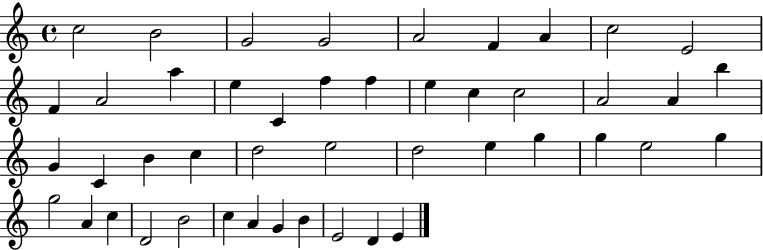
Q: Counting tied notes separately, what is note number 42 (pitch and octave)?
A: G4